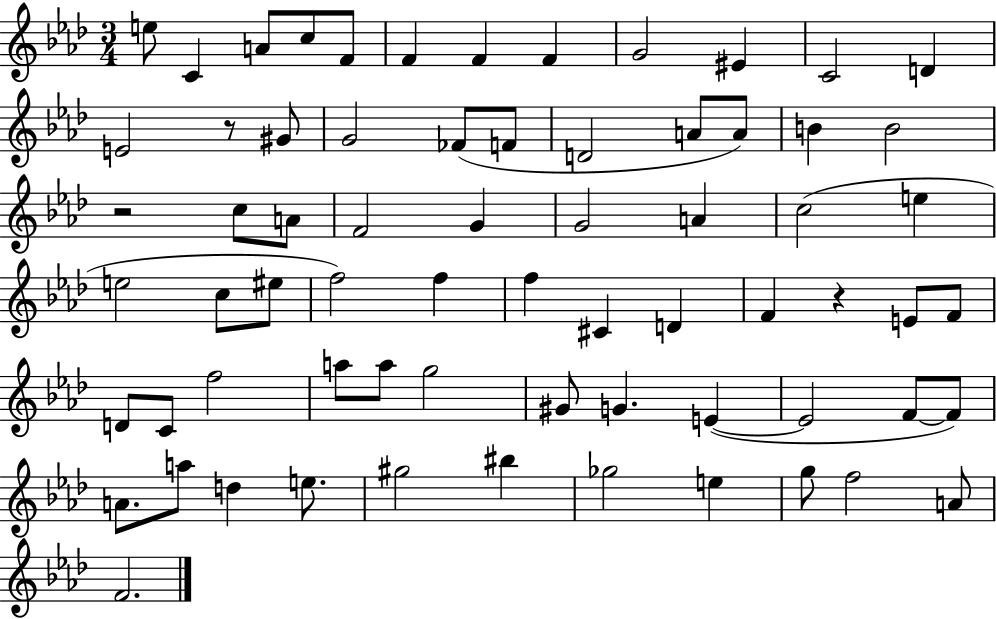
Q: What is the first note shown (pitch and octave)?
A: E5